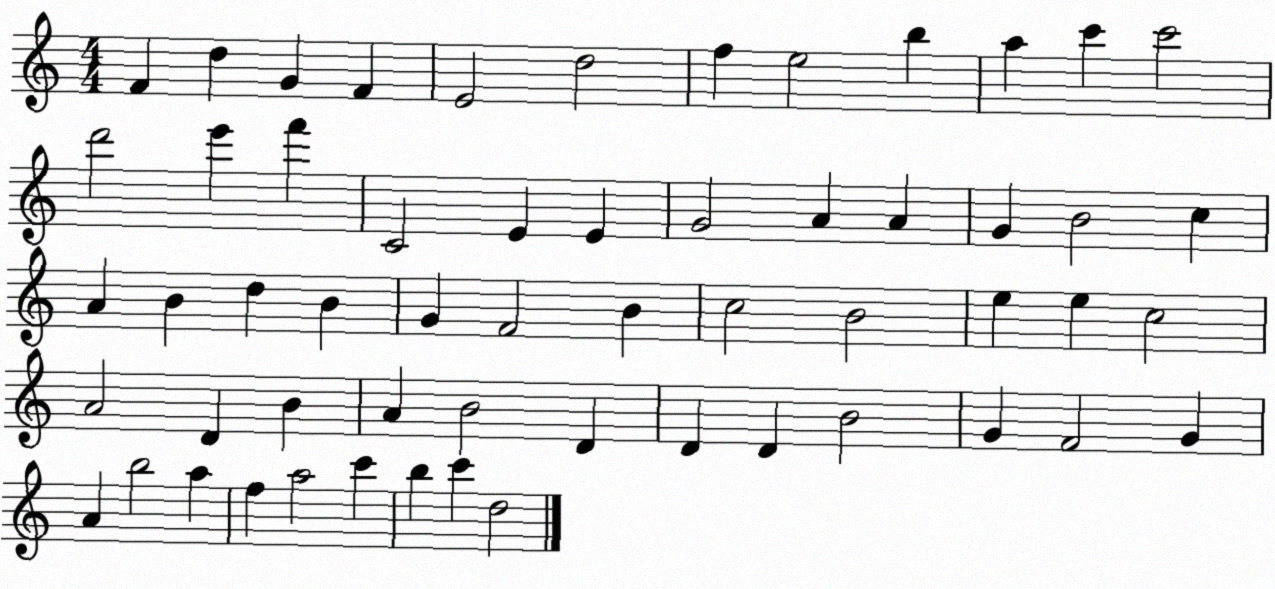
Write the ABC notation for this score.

X:1
T:
M:4/4
L:1/8
K:C
F2 d2 G2 F2 | E4 d4 | f2 e4 b2 | a2 c'2 c'4 |
d'4 e'2 f'2 | C4 E2 E2 | G4 A2 A2 | G2 B4 c2 |
A2 B2 d2 B2 | G2 F4 B2 | c4 B4 | e2 e2 c4 |
A4 D2 B2 | A2 B4 D2 | D2 D2 B4 | G2 F4 G2 |
A2 b4 a2 | f2 a4 c'2 | b2 c'2 d4 |]